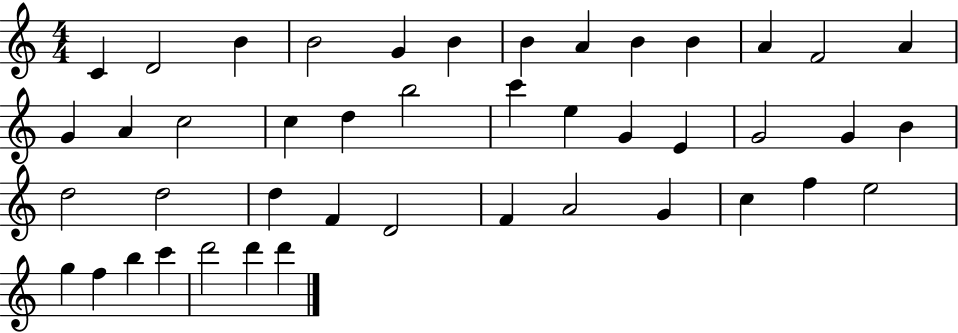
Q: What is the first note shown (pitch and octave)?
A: C4